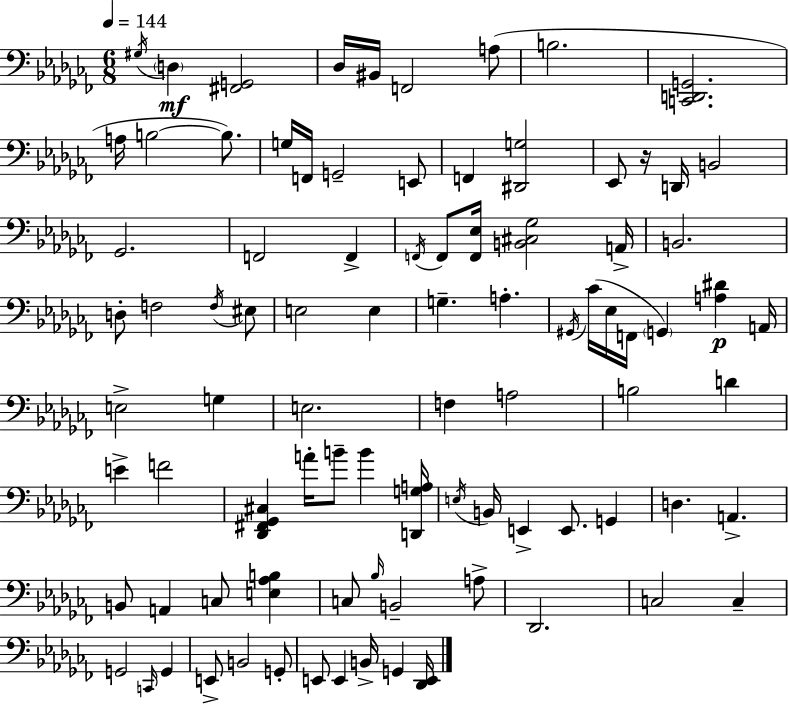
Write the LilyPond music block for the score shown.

{
  \clef bass
  \numericTimeSignature
  \time 6/8
  \key aes \minor
  \tempo 4 = 144
  \acciaccatura { gis16 }\mf \parenthesize d4 <fis, g,>2 | des16 bis,16 f,2 a8( | b2. | <c, d, g,>2. | \break a16 b2~ b8.) | g16 f,16 g,2-- e,8 | f,4 <dis, g>2 | ees,8 r16 d,16 b,2 | \break ges,2. | f,2 f,4-> | \acciaccatura { f,16 } f,8 <f, ees>16 <b, cis ges>2 a,16-> | b,2. | \break d8-. f2 \acciaccatura { f16 } eis8 | e2 e4 | g4.-- a4.-. | \acciaccatura { gis,16 }( ces'16 ees16 f,16 \parenthesize g,4) <a dis'>4\p a,16 | \break e2-> g4 | e2. | f4 a2 | b2 d'4 | \break e'4-> f'2 | <des, fis, ges, cis>4 a'16-. b'8-- b'4 <d, g a>16 | \acciaccatura { e16 } b,16 e,4-> e,8. g,4 | d4. a,4.-> | \break b,8 a,4 c8 <e aes b>4 | c8 \grace { bes16 } b,2-- a8-> | des,2. | c2 c4-- | \break g,2 \grace { c,16 } g,4 | e,8-> b,2 g,8-. | e,8 e,4 b,16-> g,4 <des, e,>16 | \bar "|."
}